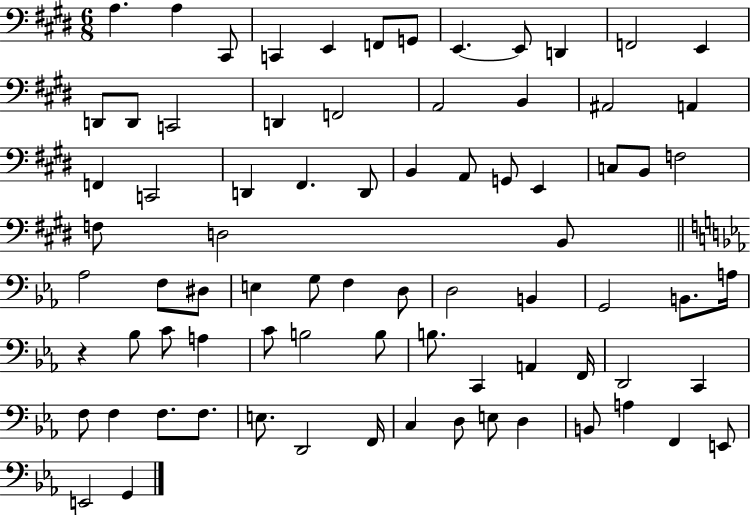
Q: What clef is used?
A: bass